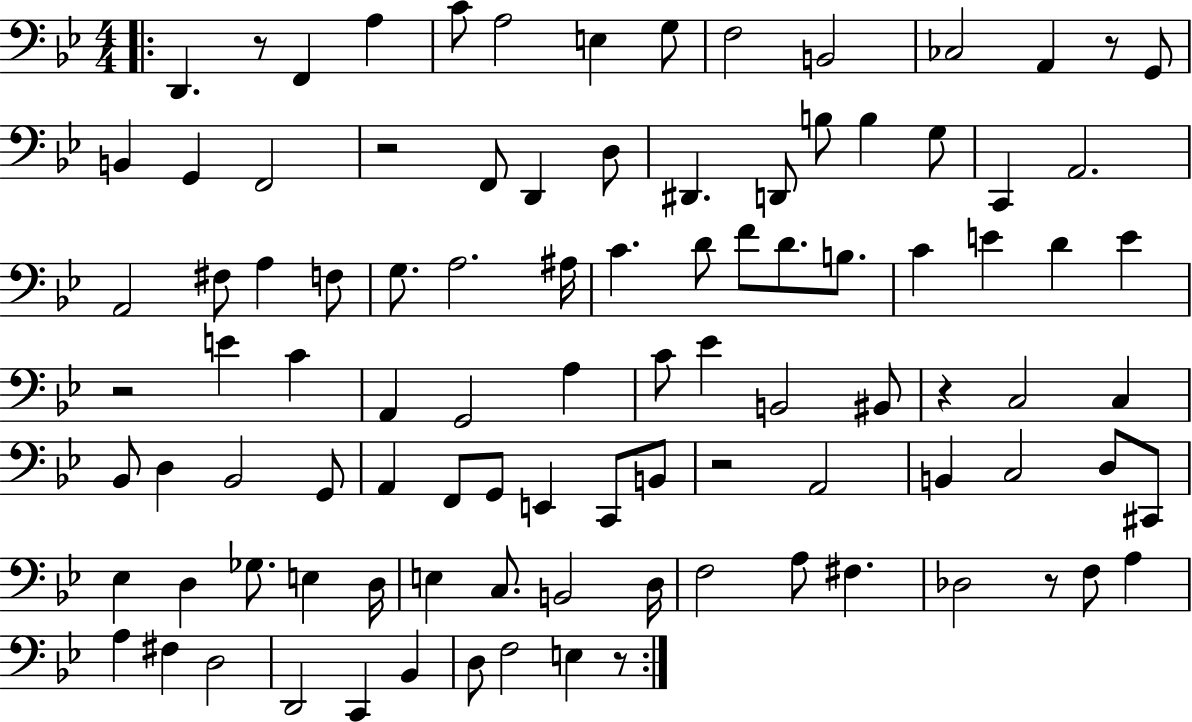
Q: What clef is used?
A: bass